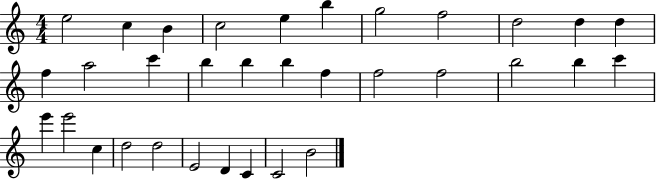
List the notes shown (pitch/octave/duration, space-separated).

E5/h C5/q B4/q C5/h E5/q B5/q G5/h F5/h D5/h D5/q D5/q F5/q A5/h C6/q B5/q B5/q B5/q F5/q F5/h F5/h B5/h B5/q C6/q E6/q E6/h C5/q D5/h D5/h E4/h D4/q C4/q C4/h B4/h